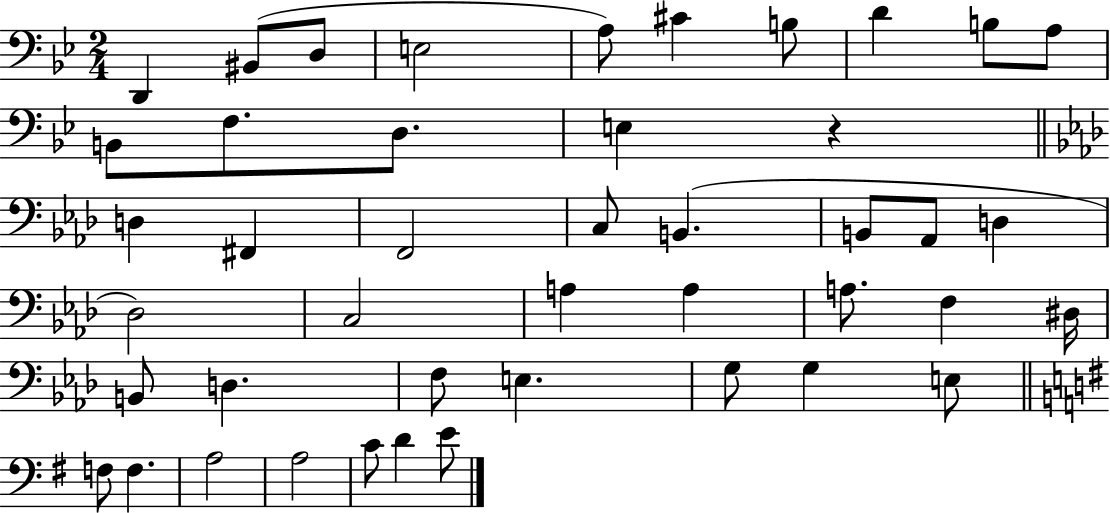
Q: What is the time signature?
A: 2/4